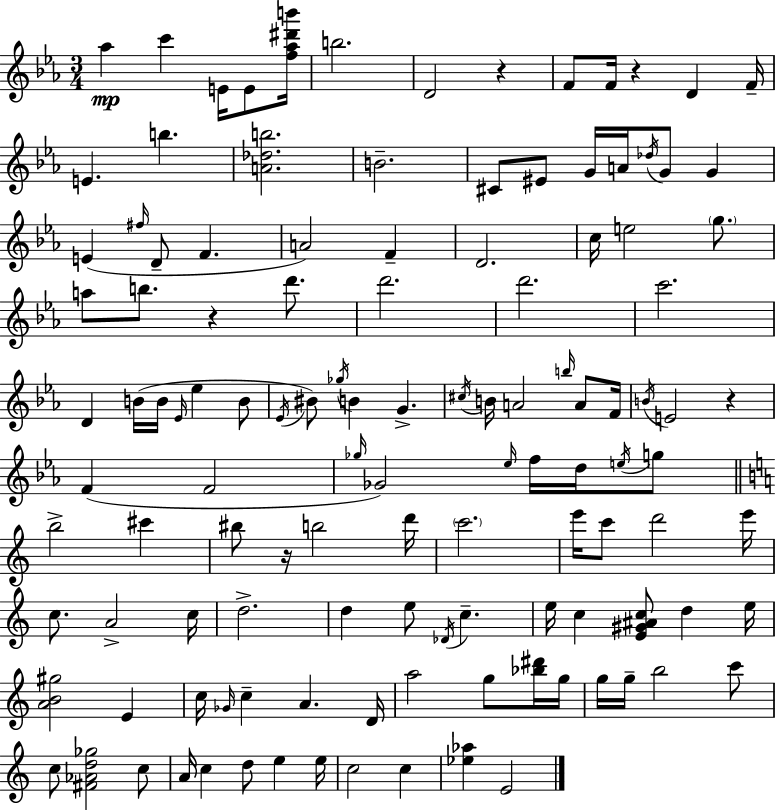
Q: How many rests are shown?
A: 5